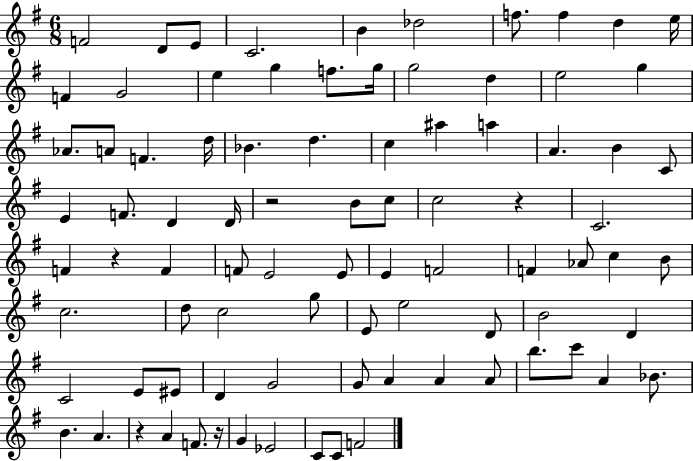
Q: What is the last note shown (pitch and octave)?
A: F4